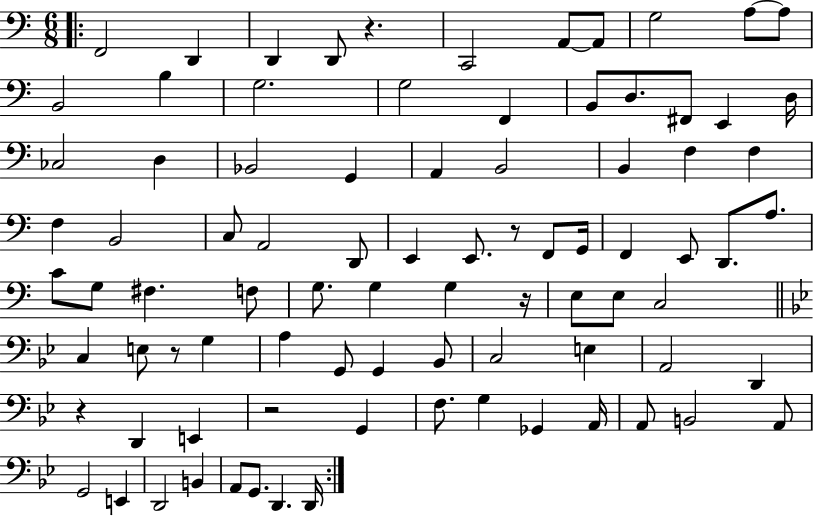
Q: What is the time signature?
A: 6/8